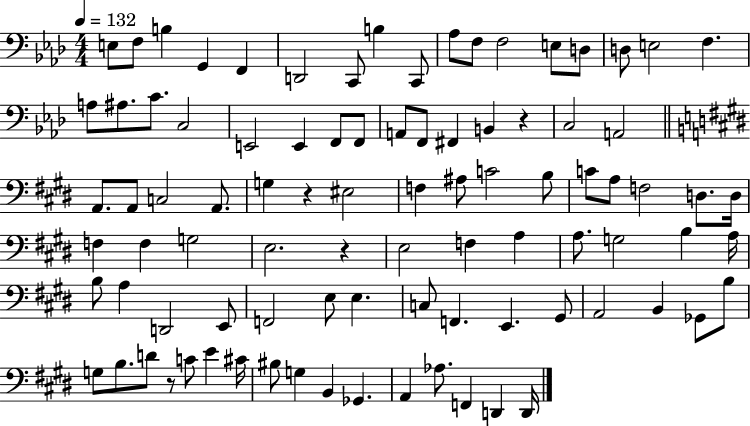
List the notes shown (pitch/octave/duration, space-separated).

E3/e F3/e B3/q G2/q F2/q D2/h C2/e B3/q C2/e Ab3/e F3/e F3/h E3/e D3/e D3/e E3/h F3/q. A3/e A#3/e. C4/e. C3/h E2/h E2/q F2/e F2/e A2/e F2/e F#2/q B2/q R/q C3/h A2/h A2/e. A2/e C3/h A2/e. G3/q R/q E#3/h F3/q A#3/e C4/h B3/e C4/e A3/e F3/h D3/e. D3/s F3/q F3/q G3/h E3/h. R/q E3/h F3/q A3/q A3/e. G3/h B3/q A3/s B3/e A3/q D2/h E2/e F2/h E3/e E3/q. C3/e F2/q. E2/q. G#2/e A2/h B2/q Gb2/e B3/e G3/e B3/e. D4/e R/e C4/e E4/q C#4/s B#3/e G3/q B2/q Gb2/q. A2/q Ab3/e. F2/q D2/q D2/s